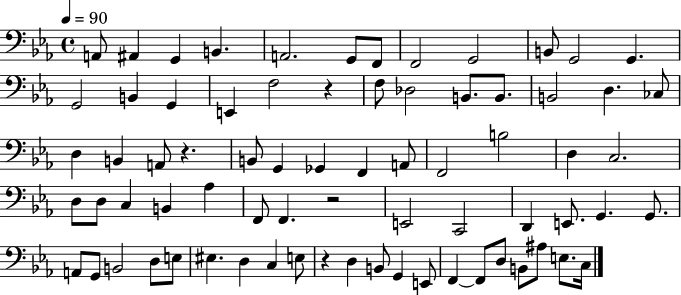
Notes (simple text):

A2/e A#2/q G2/q B2/q. A2/h. G2/e F2/e F2/h G2/h B2/e G2/h G2/q. G2/h B2/q G2/q E2/q F3/h R/q F3/e Db3/h B2/e. B2/e. B2/h D3/q. Cb3/e D3/q B2/q A2/e R/q. B2/e G2/q Gb2/q F2/q A2/e F2/h B3/h D3/q C3/h. D3/e D3/e C3/q B2/q Ab3/q F2/e F2/q. R/h E2/h C2/h D2/q E2/e. G2/q. G2/e. A2/e G2/e B2/h D3/e E3/e E#3/q. D3/q C3/q E3/e R/q D3/q B2/e G2/q E2/e F2/q F2/e D3/e B2/e A#3/e E3/e. C3/s